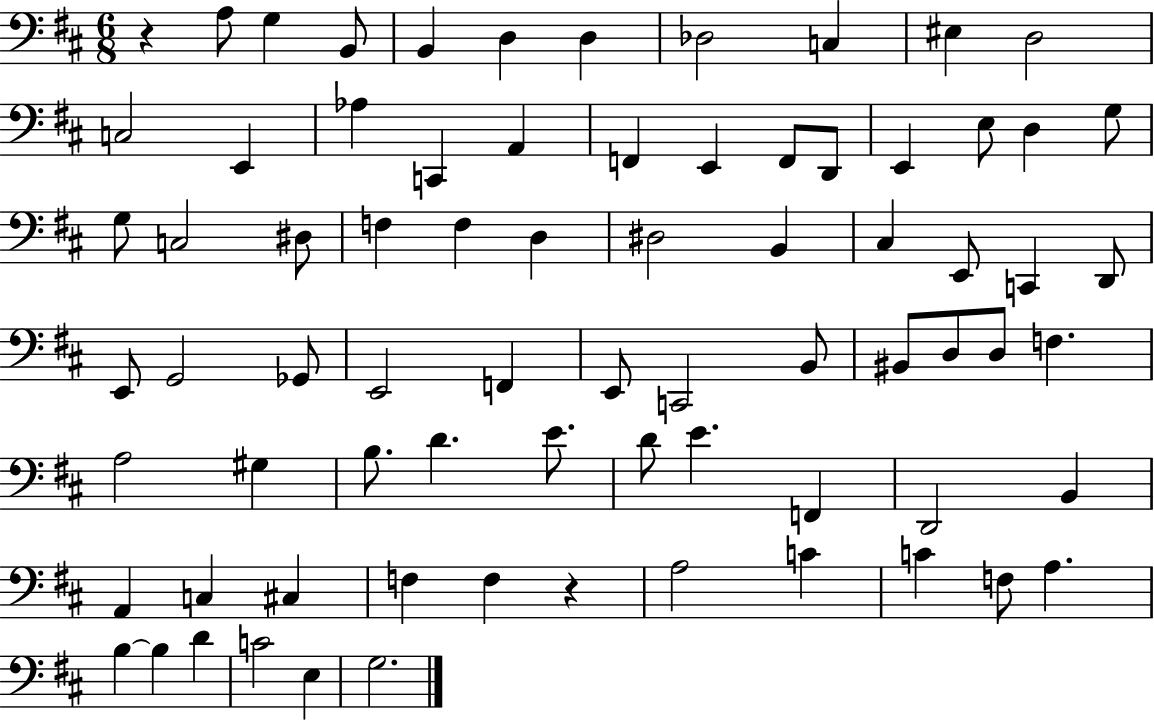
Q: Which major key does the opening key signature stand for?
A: D major